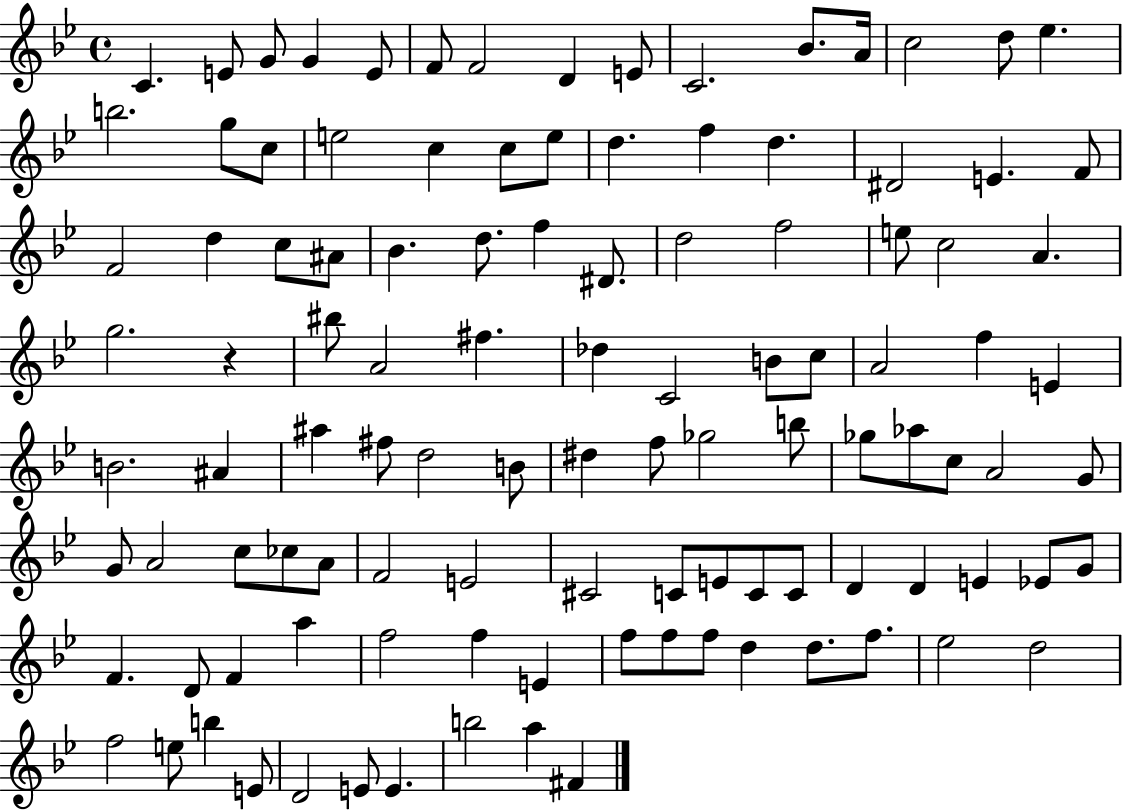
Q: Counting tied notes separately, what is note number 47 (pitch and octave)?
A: C4